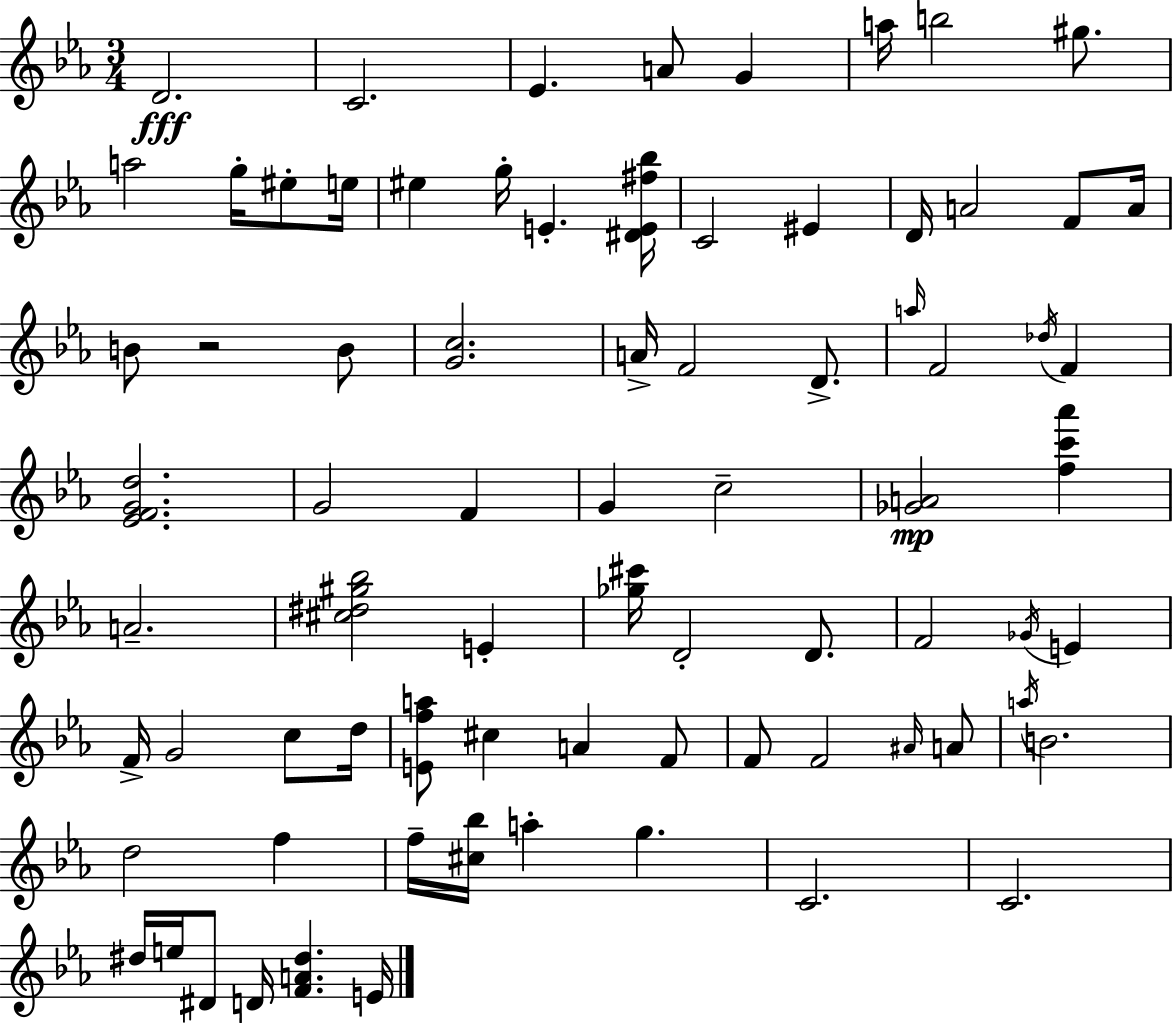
D4/h. C4/h. Eb4/q. A4/e G4/q A5/s B5/h G#5/e. A5/h G5/s E#5/e E5/s E#5/q G5/s E4/q. [D#4,E4,F#5,Bb5]/s C4/h E#4/q D4/s A4/h F4/e A4/s B4/e R/h B4/e [G4,C5]/h. A4/s F4/h D4/e. {A5/s} F4/h {Db5/s} F4/q [Eb4,F4,G4,D5]/h. G4/h F4/q G4/q C5/h [Gb4,A4]/h [F5,C6,Ab6]/q A4/h. [C#5,D#5,G#5,Bb5]/h E4/q [Gb5,C#6]/s D4/h D4/e. F4/h {Gb4/s} E4/q F4/s G4/h C5/e D5/s [E4,F5,A5]/e C#5/q A4/q F4/e F4/e F4/h {A#4/s} A4/e {A5/s} B4/h. D5/h F5/q F5/s [C#5,Bb5]/s A5/q G5/q. C4/h. C4/h. D#5/s E5/s D#4/e D4/s [F4,A4,D#5]/q. E4/s